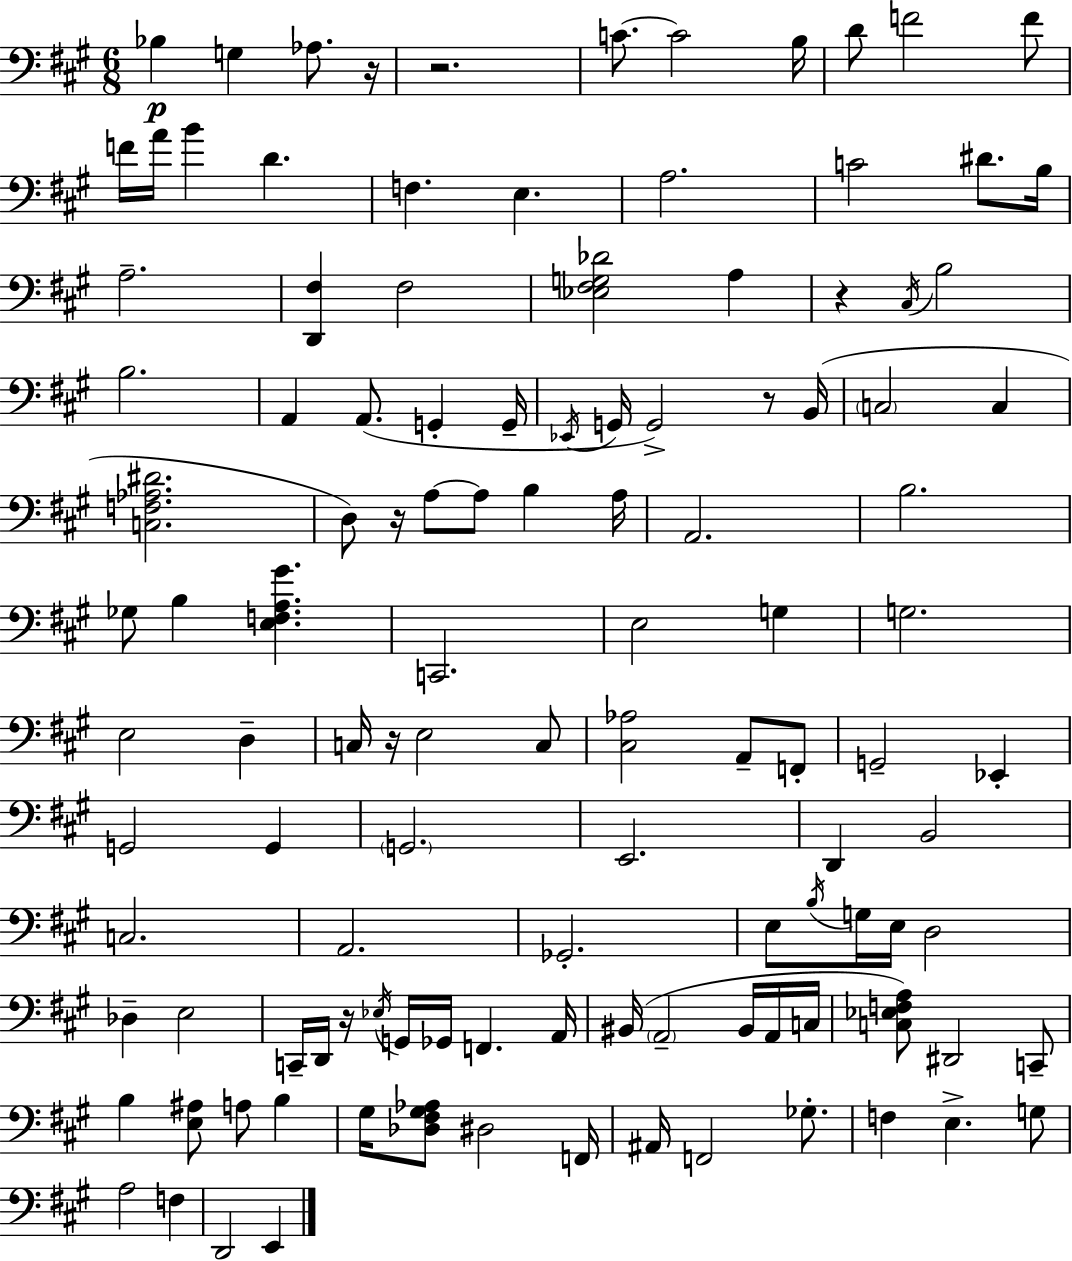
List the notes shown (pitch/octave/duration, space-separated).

Bb3/q G3/q Ab3/e. R/s R/h. C4/e. C4/h B3/s D4/e F4/h F4/e F4/s A4/s B4/q D4/q. F3/q. E3/q. A3/h. C4/h D#4/e. B3/s A3/h. [D2,F#3]/q F#3/h [Eb3,F#3,G3,Db4]/h A3/q R/q {C#3/s} B3/h B3/h. A2/q A2/e. G2/q G2/s {Eb2/s} G2/s G2/h R/e B2/s C3/h C3/q [C3,F3,Ab3,D#4]/h. D3/e R/s A3/e A3/e B3/q A3/s A2/h. B3/h. Gb3/e B3/q [E3,F3,A3,G#4]/q. C2/h. E3/h G3/q G3/h. E3/h D3/q C3/s R/s E3/h C3/e [C#3,Ab3]/h A2/e F2/e G2/h Eb2/q G2/h G2/q G2/h. E2/h. D2/q B2/h C3/h. A2/h. Gb2/h. E3/e {B3/s} G3/s E3/s D3/h Db3/q E3/h C2/s D2/s R/s {Eb3/s} G2/s Gb2/s F2/q. A2/s B#2/s A2/h B#2/s A2/s C3/s [C3,Eb3,F3,A3]/e D#2/h C2/e B3/q [E3,A#3]/e A3/e B3/q G#3/s [Db3,F#3,G#3,Ab3]/e D#3/h F2/s A#2/s F2/h Gb3/e. F3/q E3/q. G3/e A3/h F3/q D2/h E2/q